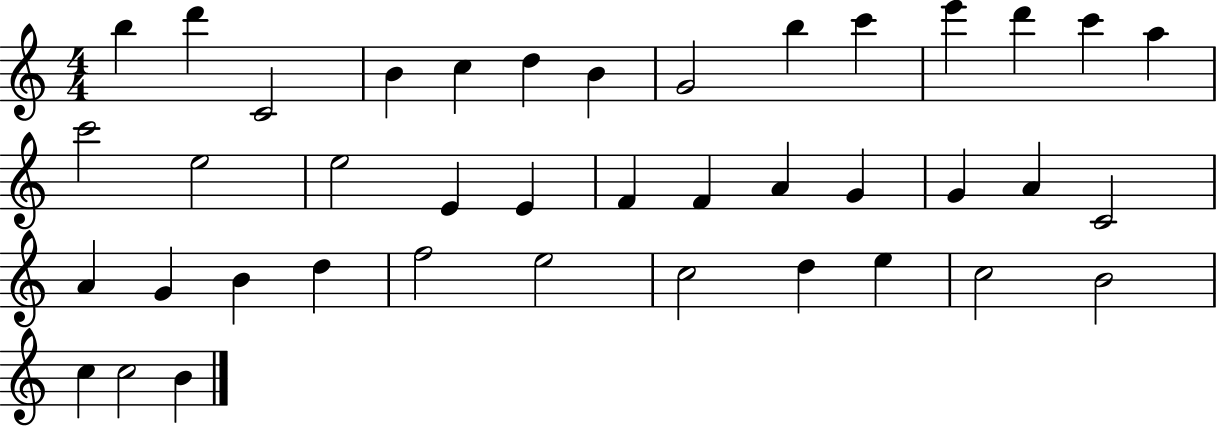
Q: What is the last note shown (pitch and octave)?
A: B4